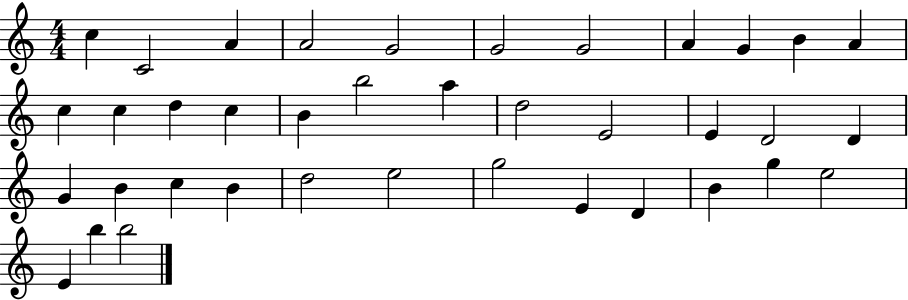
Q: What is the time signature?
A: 4/4